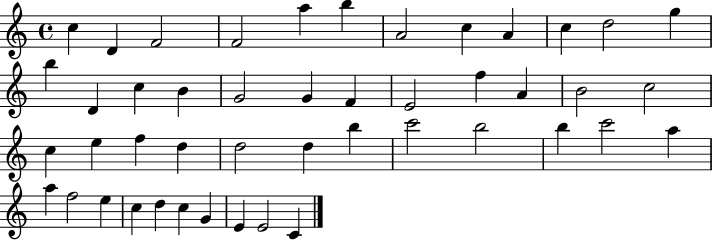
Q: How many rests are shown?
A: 0